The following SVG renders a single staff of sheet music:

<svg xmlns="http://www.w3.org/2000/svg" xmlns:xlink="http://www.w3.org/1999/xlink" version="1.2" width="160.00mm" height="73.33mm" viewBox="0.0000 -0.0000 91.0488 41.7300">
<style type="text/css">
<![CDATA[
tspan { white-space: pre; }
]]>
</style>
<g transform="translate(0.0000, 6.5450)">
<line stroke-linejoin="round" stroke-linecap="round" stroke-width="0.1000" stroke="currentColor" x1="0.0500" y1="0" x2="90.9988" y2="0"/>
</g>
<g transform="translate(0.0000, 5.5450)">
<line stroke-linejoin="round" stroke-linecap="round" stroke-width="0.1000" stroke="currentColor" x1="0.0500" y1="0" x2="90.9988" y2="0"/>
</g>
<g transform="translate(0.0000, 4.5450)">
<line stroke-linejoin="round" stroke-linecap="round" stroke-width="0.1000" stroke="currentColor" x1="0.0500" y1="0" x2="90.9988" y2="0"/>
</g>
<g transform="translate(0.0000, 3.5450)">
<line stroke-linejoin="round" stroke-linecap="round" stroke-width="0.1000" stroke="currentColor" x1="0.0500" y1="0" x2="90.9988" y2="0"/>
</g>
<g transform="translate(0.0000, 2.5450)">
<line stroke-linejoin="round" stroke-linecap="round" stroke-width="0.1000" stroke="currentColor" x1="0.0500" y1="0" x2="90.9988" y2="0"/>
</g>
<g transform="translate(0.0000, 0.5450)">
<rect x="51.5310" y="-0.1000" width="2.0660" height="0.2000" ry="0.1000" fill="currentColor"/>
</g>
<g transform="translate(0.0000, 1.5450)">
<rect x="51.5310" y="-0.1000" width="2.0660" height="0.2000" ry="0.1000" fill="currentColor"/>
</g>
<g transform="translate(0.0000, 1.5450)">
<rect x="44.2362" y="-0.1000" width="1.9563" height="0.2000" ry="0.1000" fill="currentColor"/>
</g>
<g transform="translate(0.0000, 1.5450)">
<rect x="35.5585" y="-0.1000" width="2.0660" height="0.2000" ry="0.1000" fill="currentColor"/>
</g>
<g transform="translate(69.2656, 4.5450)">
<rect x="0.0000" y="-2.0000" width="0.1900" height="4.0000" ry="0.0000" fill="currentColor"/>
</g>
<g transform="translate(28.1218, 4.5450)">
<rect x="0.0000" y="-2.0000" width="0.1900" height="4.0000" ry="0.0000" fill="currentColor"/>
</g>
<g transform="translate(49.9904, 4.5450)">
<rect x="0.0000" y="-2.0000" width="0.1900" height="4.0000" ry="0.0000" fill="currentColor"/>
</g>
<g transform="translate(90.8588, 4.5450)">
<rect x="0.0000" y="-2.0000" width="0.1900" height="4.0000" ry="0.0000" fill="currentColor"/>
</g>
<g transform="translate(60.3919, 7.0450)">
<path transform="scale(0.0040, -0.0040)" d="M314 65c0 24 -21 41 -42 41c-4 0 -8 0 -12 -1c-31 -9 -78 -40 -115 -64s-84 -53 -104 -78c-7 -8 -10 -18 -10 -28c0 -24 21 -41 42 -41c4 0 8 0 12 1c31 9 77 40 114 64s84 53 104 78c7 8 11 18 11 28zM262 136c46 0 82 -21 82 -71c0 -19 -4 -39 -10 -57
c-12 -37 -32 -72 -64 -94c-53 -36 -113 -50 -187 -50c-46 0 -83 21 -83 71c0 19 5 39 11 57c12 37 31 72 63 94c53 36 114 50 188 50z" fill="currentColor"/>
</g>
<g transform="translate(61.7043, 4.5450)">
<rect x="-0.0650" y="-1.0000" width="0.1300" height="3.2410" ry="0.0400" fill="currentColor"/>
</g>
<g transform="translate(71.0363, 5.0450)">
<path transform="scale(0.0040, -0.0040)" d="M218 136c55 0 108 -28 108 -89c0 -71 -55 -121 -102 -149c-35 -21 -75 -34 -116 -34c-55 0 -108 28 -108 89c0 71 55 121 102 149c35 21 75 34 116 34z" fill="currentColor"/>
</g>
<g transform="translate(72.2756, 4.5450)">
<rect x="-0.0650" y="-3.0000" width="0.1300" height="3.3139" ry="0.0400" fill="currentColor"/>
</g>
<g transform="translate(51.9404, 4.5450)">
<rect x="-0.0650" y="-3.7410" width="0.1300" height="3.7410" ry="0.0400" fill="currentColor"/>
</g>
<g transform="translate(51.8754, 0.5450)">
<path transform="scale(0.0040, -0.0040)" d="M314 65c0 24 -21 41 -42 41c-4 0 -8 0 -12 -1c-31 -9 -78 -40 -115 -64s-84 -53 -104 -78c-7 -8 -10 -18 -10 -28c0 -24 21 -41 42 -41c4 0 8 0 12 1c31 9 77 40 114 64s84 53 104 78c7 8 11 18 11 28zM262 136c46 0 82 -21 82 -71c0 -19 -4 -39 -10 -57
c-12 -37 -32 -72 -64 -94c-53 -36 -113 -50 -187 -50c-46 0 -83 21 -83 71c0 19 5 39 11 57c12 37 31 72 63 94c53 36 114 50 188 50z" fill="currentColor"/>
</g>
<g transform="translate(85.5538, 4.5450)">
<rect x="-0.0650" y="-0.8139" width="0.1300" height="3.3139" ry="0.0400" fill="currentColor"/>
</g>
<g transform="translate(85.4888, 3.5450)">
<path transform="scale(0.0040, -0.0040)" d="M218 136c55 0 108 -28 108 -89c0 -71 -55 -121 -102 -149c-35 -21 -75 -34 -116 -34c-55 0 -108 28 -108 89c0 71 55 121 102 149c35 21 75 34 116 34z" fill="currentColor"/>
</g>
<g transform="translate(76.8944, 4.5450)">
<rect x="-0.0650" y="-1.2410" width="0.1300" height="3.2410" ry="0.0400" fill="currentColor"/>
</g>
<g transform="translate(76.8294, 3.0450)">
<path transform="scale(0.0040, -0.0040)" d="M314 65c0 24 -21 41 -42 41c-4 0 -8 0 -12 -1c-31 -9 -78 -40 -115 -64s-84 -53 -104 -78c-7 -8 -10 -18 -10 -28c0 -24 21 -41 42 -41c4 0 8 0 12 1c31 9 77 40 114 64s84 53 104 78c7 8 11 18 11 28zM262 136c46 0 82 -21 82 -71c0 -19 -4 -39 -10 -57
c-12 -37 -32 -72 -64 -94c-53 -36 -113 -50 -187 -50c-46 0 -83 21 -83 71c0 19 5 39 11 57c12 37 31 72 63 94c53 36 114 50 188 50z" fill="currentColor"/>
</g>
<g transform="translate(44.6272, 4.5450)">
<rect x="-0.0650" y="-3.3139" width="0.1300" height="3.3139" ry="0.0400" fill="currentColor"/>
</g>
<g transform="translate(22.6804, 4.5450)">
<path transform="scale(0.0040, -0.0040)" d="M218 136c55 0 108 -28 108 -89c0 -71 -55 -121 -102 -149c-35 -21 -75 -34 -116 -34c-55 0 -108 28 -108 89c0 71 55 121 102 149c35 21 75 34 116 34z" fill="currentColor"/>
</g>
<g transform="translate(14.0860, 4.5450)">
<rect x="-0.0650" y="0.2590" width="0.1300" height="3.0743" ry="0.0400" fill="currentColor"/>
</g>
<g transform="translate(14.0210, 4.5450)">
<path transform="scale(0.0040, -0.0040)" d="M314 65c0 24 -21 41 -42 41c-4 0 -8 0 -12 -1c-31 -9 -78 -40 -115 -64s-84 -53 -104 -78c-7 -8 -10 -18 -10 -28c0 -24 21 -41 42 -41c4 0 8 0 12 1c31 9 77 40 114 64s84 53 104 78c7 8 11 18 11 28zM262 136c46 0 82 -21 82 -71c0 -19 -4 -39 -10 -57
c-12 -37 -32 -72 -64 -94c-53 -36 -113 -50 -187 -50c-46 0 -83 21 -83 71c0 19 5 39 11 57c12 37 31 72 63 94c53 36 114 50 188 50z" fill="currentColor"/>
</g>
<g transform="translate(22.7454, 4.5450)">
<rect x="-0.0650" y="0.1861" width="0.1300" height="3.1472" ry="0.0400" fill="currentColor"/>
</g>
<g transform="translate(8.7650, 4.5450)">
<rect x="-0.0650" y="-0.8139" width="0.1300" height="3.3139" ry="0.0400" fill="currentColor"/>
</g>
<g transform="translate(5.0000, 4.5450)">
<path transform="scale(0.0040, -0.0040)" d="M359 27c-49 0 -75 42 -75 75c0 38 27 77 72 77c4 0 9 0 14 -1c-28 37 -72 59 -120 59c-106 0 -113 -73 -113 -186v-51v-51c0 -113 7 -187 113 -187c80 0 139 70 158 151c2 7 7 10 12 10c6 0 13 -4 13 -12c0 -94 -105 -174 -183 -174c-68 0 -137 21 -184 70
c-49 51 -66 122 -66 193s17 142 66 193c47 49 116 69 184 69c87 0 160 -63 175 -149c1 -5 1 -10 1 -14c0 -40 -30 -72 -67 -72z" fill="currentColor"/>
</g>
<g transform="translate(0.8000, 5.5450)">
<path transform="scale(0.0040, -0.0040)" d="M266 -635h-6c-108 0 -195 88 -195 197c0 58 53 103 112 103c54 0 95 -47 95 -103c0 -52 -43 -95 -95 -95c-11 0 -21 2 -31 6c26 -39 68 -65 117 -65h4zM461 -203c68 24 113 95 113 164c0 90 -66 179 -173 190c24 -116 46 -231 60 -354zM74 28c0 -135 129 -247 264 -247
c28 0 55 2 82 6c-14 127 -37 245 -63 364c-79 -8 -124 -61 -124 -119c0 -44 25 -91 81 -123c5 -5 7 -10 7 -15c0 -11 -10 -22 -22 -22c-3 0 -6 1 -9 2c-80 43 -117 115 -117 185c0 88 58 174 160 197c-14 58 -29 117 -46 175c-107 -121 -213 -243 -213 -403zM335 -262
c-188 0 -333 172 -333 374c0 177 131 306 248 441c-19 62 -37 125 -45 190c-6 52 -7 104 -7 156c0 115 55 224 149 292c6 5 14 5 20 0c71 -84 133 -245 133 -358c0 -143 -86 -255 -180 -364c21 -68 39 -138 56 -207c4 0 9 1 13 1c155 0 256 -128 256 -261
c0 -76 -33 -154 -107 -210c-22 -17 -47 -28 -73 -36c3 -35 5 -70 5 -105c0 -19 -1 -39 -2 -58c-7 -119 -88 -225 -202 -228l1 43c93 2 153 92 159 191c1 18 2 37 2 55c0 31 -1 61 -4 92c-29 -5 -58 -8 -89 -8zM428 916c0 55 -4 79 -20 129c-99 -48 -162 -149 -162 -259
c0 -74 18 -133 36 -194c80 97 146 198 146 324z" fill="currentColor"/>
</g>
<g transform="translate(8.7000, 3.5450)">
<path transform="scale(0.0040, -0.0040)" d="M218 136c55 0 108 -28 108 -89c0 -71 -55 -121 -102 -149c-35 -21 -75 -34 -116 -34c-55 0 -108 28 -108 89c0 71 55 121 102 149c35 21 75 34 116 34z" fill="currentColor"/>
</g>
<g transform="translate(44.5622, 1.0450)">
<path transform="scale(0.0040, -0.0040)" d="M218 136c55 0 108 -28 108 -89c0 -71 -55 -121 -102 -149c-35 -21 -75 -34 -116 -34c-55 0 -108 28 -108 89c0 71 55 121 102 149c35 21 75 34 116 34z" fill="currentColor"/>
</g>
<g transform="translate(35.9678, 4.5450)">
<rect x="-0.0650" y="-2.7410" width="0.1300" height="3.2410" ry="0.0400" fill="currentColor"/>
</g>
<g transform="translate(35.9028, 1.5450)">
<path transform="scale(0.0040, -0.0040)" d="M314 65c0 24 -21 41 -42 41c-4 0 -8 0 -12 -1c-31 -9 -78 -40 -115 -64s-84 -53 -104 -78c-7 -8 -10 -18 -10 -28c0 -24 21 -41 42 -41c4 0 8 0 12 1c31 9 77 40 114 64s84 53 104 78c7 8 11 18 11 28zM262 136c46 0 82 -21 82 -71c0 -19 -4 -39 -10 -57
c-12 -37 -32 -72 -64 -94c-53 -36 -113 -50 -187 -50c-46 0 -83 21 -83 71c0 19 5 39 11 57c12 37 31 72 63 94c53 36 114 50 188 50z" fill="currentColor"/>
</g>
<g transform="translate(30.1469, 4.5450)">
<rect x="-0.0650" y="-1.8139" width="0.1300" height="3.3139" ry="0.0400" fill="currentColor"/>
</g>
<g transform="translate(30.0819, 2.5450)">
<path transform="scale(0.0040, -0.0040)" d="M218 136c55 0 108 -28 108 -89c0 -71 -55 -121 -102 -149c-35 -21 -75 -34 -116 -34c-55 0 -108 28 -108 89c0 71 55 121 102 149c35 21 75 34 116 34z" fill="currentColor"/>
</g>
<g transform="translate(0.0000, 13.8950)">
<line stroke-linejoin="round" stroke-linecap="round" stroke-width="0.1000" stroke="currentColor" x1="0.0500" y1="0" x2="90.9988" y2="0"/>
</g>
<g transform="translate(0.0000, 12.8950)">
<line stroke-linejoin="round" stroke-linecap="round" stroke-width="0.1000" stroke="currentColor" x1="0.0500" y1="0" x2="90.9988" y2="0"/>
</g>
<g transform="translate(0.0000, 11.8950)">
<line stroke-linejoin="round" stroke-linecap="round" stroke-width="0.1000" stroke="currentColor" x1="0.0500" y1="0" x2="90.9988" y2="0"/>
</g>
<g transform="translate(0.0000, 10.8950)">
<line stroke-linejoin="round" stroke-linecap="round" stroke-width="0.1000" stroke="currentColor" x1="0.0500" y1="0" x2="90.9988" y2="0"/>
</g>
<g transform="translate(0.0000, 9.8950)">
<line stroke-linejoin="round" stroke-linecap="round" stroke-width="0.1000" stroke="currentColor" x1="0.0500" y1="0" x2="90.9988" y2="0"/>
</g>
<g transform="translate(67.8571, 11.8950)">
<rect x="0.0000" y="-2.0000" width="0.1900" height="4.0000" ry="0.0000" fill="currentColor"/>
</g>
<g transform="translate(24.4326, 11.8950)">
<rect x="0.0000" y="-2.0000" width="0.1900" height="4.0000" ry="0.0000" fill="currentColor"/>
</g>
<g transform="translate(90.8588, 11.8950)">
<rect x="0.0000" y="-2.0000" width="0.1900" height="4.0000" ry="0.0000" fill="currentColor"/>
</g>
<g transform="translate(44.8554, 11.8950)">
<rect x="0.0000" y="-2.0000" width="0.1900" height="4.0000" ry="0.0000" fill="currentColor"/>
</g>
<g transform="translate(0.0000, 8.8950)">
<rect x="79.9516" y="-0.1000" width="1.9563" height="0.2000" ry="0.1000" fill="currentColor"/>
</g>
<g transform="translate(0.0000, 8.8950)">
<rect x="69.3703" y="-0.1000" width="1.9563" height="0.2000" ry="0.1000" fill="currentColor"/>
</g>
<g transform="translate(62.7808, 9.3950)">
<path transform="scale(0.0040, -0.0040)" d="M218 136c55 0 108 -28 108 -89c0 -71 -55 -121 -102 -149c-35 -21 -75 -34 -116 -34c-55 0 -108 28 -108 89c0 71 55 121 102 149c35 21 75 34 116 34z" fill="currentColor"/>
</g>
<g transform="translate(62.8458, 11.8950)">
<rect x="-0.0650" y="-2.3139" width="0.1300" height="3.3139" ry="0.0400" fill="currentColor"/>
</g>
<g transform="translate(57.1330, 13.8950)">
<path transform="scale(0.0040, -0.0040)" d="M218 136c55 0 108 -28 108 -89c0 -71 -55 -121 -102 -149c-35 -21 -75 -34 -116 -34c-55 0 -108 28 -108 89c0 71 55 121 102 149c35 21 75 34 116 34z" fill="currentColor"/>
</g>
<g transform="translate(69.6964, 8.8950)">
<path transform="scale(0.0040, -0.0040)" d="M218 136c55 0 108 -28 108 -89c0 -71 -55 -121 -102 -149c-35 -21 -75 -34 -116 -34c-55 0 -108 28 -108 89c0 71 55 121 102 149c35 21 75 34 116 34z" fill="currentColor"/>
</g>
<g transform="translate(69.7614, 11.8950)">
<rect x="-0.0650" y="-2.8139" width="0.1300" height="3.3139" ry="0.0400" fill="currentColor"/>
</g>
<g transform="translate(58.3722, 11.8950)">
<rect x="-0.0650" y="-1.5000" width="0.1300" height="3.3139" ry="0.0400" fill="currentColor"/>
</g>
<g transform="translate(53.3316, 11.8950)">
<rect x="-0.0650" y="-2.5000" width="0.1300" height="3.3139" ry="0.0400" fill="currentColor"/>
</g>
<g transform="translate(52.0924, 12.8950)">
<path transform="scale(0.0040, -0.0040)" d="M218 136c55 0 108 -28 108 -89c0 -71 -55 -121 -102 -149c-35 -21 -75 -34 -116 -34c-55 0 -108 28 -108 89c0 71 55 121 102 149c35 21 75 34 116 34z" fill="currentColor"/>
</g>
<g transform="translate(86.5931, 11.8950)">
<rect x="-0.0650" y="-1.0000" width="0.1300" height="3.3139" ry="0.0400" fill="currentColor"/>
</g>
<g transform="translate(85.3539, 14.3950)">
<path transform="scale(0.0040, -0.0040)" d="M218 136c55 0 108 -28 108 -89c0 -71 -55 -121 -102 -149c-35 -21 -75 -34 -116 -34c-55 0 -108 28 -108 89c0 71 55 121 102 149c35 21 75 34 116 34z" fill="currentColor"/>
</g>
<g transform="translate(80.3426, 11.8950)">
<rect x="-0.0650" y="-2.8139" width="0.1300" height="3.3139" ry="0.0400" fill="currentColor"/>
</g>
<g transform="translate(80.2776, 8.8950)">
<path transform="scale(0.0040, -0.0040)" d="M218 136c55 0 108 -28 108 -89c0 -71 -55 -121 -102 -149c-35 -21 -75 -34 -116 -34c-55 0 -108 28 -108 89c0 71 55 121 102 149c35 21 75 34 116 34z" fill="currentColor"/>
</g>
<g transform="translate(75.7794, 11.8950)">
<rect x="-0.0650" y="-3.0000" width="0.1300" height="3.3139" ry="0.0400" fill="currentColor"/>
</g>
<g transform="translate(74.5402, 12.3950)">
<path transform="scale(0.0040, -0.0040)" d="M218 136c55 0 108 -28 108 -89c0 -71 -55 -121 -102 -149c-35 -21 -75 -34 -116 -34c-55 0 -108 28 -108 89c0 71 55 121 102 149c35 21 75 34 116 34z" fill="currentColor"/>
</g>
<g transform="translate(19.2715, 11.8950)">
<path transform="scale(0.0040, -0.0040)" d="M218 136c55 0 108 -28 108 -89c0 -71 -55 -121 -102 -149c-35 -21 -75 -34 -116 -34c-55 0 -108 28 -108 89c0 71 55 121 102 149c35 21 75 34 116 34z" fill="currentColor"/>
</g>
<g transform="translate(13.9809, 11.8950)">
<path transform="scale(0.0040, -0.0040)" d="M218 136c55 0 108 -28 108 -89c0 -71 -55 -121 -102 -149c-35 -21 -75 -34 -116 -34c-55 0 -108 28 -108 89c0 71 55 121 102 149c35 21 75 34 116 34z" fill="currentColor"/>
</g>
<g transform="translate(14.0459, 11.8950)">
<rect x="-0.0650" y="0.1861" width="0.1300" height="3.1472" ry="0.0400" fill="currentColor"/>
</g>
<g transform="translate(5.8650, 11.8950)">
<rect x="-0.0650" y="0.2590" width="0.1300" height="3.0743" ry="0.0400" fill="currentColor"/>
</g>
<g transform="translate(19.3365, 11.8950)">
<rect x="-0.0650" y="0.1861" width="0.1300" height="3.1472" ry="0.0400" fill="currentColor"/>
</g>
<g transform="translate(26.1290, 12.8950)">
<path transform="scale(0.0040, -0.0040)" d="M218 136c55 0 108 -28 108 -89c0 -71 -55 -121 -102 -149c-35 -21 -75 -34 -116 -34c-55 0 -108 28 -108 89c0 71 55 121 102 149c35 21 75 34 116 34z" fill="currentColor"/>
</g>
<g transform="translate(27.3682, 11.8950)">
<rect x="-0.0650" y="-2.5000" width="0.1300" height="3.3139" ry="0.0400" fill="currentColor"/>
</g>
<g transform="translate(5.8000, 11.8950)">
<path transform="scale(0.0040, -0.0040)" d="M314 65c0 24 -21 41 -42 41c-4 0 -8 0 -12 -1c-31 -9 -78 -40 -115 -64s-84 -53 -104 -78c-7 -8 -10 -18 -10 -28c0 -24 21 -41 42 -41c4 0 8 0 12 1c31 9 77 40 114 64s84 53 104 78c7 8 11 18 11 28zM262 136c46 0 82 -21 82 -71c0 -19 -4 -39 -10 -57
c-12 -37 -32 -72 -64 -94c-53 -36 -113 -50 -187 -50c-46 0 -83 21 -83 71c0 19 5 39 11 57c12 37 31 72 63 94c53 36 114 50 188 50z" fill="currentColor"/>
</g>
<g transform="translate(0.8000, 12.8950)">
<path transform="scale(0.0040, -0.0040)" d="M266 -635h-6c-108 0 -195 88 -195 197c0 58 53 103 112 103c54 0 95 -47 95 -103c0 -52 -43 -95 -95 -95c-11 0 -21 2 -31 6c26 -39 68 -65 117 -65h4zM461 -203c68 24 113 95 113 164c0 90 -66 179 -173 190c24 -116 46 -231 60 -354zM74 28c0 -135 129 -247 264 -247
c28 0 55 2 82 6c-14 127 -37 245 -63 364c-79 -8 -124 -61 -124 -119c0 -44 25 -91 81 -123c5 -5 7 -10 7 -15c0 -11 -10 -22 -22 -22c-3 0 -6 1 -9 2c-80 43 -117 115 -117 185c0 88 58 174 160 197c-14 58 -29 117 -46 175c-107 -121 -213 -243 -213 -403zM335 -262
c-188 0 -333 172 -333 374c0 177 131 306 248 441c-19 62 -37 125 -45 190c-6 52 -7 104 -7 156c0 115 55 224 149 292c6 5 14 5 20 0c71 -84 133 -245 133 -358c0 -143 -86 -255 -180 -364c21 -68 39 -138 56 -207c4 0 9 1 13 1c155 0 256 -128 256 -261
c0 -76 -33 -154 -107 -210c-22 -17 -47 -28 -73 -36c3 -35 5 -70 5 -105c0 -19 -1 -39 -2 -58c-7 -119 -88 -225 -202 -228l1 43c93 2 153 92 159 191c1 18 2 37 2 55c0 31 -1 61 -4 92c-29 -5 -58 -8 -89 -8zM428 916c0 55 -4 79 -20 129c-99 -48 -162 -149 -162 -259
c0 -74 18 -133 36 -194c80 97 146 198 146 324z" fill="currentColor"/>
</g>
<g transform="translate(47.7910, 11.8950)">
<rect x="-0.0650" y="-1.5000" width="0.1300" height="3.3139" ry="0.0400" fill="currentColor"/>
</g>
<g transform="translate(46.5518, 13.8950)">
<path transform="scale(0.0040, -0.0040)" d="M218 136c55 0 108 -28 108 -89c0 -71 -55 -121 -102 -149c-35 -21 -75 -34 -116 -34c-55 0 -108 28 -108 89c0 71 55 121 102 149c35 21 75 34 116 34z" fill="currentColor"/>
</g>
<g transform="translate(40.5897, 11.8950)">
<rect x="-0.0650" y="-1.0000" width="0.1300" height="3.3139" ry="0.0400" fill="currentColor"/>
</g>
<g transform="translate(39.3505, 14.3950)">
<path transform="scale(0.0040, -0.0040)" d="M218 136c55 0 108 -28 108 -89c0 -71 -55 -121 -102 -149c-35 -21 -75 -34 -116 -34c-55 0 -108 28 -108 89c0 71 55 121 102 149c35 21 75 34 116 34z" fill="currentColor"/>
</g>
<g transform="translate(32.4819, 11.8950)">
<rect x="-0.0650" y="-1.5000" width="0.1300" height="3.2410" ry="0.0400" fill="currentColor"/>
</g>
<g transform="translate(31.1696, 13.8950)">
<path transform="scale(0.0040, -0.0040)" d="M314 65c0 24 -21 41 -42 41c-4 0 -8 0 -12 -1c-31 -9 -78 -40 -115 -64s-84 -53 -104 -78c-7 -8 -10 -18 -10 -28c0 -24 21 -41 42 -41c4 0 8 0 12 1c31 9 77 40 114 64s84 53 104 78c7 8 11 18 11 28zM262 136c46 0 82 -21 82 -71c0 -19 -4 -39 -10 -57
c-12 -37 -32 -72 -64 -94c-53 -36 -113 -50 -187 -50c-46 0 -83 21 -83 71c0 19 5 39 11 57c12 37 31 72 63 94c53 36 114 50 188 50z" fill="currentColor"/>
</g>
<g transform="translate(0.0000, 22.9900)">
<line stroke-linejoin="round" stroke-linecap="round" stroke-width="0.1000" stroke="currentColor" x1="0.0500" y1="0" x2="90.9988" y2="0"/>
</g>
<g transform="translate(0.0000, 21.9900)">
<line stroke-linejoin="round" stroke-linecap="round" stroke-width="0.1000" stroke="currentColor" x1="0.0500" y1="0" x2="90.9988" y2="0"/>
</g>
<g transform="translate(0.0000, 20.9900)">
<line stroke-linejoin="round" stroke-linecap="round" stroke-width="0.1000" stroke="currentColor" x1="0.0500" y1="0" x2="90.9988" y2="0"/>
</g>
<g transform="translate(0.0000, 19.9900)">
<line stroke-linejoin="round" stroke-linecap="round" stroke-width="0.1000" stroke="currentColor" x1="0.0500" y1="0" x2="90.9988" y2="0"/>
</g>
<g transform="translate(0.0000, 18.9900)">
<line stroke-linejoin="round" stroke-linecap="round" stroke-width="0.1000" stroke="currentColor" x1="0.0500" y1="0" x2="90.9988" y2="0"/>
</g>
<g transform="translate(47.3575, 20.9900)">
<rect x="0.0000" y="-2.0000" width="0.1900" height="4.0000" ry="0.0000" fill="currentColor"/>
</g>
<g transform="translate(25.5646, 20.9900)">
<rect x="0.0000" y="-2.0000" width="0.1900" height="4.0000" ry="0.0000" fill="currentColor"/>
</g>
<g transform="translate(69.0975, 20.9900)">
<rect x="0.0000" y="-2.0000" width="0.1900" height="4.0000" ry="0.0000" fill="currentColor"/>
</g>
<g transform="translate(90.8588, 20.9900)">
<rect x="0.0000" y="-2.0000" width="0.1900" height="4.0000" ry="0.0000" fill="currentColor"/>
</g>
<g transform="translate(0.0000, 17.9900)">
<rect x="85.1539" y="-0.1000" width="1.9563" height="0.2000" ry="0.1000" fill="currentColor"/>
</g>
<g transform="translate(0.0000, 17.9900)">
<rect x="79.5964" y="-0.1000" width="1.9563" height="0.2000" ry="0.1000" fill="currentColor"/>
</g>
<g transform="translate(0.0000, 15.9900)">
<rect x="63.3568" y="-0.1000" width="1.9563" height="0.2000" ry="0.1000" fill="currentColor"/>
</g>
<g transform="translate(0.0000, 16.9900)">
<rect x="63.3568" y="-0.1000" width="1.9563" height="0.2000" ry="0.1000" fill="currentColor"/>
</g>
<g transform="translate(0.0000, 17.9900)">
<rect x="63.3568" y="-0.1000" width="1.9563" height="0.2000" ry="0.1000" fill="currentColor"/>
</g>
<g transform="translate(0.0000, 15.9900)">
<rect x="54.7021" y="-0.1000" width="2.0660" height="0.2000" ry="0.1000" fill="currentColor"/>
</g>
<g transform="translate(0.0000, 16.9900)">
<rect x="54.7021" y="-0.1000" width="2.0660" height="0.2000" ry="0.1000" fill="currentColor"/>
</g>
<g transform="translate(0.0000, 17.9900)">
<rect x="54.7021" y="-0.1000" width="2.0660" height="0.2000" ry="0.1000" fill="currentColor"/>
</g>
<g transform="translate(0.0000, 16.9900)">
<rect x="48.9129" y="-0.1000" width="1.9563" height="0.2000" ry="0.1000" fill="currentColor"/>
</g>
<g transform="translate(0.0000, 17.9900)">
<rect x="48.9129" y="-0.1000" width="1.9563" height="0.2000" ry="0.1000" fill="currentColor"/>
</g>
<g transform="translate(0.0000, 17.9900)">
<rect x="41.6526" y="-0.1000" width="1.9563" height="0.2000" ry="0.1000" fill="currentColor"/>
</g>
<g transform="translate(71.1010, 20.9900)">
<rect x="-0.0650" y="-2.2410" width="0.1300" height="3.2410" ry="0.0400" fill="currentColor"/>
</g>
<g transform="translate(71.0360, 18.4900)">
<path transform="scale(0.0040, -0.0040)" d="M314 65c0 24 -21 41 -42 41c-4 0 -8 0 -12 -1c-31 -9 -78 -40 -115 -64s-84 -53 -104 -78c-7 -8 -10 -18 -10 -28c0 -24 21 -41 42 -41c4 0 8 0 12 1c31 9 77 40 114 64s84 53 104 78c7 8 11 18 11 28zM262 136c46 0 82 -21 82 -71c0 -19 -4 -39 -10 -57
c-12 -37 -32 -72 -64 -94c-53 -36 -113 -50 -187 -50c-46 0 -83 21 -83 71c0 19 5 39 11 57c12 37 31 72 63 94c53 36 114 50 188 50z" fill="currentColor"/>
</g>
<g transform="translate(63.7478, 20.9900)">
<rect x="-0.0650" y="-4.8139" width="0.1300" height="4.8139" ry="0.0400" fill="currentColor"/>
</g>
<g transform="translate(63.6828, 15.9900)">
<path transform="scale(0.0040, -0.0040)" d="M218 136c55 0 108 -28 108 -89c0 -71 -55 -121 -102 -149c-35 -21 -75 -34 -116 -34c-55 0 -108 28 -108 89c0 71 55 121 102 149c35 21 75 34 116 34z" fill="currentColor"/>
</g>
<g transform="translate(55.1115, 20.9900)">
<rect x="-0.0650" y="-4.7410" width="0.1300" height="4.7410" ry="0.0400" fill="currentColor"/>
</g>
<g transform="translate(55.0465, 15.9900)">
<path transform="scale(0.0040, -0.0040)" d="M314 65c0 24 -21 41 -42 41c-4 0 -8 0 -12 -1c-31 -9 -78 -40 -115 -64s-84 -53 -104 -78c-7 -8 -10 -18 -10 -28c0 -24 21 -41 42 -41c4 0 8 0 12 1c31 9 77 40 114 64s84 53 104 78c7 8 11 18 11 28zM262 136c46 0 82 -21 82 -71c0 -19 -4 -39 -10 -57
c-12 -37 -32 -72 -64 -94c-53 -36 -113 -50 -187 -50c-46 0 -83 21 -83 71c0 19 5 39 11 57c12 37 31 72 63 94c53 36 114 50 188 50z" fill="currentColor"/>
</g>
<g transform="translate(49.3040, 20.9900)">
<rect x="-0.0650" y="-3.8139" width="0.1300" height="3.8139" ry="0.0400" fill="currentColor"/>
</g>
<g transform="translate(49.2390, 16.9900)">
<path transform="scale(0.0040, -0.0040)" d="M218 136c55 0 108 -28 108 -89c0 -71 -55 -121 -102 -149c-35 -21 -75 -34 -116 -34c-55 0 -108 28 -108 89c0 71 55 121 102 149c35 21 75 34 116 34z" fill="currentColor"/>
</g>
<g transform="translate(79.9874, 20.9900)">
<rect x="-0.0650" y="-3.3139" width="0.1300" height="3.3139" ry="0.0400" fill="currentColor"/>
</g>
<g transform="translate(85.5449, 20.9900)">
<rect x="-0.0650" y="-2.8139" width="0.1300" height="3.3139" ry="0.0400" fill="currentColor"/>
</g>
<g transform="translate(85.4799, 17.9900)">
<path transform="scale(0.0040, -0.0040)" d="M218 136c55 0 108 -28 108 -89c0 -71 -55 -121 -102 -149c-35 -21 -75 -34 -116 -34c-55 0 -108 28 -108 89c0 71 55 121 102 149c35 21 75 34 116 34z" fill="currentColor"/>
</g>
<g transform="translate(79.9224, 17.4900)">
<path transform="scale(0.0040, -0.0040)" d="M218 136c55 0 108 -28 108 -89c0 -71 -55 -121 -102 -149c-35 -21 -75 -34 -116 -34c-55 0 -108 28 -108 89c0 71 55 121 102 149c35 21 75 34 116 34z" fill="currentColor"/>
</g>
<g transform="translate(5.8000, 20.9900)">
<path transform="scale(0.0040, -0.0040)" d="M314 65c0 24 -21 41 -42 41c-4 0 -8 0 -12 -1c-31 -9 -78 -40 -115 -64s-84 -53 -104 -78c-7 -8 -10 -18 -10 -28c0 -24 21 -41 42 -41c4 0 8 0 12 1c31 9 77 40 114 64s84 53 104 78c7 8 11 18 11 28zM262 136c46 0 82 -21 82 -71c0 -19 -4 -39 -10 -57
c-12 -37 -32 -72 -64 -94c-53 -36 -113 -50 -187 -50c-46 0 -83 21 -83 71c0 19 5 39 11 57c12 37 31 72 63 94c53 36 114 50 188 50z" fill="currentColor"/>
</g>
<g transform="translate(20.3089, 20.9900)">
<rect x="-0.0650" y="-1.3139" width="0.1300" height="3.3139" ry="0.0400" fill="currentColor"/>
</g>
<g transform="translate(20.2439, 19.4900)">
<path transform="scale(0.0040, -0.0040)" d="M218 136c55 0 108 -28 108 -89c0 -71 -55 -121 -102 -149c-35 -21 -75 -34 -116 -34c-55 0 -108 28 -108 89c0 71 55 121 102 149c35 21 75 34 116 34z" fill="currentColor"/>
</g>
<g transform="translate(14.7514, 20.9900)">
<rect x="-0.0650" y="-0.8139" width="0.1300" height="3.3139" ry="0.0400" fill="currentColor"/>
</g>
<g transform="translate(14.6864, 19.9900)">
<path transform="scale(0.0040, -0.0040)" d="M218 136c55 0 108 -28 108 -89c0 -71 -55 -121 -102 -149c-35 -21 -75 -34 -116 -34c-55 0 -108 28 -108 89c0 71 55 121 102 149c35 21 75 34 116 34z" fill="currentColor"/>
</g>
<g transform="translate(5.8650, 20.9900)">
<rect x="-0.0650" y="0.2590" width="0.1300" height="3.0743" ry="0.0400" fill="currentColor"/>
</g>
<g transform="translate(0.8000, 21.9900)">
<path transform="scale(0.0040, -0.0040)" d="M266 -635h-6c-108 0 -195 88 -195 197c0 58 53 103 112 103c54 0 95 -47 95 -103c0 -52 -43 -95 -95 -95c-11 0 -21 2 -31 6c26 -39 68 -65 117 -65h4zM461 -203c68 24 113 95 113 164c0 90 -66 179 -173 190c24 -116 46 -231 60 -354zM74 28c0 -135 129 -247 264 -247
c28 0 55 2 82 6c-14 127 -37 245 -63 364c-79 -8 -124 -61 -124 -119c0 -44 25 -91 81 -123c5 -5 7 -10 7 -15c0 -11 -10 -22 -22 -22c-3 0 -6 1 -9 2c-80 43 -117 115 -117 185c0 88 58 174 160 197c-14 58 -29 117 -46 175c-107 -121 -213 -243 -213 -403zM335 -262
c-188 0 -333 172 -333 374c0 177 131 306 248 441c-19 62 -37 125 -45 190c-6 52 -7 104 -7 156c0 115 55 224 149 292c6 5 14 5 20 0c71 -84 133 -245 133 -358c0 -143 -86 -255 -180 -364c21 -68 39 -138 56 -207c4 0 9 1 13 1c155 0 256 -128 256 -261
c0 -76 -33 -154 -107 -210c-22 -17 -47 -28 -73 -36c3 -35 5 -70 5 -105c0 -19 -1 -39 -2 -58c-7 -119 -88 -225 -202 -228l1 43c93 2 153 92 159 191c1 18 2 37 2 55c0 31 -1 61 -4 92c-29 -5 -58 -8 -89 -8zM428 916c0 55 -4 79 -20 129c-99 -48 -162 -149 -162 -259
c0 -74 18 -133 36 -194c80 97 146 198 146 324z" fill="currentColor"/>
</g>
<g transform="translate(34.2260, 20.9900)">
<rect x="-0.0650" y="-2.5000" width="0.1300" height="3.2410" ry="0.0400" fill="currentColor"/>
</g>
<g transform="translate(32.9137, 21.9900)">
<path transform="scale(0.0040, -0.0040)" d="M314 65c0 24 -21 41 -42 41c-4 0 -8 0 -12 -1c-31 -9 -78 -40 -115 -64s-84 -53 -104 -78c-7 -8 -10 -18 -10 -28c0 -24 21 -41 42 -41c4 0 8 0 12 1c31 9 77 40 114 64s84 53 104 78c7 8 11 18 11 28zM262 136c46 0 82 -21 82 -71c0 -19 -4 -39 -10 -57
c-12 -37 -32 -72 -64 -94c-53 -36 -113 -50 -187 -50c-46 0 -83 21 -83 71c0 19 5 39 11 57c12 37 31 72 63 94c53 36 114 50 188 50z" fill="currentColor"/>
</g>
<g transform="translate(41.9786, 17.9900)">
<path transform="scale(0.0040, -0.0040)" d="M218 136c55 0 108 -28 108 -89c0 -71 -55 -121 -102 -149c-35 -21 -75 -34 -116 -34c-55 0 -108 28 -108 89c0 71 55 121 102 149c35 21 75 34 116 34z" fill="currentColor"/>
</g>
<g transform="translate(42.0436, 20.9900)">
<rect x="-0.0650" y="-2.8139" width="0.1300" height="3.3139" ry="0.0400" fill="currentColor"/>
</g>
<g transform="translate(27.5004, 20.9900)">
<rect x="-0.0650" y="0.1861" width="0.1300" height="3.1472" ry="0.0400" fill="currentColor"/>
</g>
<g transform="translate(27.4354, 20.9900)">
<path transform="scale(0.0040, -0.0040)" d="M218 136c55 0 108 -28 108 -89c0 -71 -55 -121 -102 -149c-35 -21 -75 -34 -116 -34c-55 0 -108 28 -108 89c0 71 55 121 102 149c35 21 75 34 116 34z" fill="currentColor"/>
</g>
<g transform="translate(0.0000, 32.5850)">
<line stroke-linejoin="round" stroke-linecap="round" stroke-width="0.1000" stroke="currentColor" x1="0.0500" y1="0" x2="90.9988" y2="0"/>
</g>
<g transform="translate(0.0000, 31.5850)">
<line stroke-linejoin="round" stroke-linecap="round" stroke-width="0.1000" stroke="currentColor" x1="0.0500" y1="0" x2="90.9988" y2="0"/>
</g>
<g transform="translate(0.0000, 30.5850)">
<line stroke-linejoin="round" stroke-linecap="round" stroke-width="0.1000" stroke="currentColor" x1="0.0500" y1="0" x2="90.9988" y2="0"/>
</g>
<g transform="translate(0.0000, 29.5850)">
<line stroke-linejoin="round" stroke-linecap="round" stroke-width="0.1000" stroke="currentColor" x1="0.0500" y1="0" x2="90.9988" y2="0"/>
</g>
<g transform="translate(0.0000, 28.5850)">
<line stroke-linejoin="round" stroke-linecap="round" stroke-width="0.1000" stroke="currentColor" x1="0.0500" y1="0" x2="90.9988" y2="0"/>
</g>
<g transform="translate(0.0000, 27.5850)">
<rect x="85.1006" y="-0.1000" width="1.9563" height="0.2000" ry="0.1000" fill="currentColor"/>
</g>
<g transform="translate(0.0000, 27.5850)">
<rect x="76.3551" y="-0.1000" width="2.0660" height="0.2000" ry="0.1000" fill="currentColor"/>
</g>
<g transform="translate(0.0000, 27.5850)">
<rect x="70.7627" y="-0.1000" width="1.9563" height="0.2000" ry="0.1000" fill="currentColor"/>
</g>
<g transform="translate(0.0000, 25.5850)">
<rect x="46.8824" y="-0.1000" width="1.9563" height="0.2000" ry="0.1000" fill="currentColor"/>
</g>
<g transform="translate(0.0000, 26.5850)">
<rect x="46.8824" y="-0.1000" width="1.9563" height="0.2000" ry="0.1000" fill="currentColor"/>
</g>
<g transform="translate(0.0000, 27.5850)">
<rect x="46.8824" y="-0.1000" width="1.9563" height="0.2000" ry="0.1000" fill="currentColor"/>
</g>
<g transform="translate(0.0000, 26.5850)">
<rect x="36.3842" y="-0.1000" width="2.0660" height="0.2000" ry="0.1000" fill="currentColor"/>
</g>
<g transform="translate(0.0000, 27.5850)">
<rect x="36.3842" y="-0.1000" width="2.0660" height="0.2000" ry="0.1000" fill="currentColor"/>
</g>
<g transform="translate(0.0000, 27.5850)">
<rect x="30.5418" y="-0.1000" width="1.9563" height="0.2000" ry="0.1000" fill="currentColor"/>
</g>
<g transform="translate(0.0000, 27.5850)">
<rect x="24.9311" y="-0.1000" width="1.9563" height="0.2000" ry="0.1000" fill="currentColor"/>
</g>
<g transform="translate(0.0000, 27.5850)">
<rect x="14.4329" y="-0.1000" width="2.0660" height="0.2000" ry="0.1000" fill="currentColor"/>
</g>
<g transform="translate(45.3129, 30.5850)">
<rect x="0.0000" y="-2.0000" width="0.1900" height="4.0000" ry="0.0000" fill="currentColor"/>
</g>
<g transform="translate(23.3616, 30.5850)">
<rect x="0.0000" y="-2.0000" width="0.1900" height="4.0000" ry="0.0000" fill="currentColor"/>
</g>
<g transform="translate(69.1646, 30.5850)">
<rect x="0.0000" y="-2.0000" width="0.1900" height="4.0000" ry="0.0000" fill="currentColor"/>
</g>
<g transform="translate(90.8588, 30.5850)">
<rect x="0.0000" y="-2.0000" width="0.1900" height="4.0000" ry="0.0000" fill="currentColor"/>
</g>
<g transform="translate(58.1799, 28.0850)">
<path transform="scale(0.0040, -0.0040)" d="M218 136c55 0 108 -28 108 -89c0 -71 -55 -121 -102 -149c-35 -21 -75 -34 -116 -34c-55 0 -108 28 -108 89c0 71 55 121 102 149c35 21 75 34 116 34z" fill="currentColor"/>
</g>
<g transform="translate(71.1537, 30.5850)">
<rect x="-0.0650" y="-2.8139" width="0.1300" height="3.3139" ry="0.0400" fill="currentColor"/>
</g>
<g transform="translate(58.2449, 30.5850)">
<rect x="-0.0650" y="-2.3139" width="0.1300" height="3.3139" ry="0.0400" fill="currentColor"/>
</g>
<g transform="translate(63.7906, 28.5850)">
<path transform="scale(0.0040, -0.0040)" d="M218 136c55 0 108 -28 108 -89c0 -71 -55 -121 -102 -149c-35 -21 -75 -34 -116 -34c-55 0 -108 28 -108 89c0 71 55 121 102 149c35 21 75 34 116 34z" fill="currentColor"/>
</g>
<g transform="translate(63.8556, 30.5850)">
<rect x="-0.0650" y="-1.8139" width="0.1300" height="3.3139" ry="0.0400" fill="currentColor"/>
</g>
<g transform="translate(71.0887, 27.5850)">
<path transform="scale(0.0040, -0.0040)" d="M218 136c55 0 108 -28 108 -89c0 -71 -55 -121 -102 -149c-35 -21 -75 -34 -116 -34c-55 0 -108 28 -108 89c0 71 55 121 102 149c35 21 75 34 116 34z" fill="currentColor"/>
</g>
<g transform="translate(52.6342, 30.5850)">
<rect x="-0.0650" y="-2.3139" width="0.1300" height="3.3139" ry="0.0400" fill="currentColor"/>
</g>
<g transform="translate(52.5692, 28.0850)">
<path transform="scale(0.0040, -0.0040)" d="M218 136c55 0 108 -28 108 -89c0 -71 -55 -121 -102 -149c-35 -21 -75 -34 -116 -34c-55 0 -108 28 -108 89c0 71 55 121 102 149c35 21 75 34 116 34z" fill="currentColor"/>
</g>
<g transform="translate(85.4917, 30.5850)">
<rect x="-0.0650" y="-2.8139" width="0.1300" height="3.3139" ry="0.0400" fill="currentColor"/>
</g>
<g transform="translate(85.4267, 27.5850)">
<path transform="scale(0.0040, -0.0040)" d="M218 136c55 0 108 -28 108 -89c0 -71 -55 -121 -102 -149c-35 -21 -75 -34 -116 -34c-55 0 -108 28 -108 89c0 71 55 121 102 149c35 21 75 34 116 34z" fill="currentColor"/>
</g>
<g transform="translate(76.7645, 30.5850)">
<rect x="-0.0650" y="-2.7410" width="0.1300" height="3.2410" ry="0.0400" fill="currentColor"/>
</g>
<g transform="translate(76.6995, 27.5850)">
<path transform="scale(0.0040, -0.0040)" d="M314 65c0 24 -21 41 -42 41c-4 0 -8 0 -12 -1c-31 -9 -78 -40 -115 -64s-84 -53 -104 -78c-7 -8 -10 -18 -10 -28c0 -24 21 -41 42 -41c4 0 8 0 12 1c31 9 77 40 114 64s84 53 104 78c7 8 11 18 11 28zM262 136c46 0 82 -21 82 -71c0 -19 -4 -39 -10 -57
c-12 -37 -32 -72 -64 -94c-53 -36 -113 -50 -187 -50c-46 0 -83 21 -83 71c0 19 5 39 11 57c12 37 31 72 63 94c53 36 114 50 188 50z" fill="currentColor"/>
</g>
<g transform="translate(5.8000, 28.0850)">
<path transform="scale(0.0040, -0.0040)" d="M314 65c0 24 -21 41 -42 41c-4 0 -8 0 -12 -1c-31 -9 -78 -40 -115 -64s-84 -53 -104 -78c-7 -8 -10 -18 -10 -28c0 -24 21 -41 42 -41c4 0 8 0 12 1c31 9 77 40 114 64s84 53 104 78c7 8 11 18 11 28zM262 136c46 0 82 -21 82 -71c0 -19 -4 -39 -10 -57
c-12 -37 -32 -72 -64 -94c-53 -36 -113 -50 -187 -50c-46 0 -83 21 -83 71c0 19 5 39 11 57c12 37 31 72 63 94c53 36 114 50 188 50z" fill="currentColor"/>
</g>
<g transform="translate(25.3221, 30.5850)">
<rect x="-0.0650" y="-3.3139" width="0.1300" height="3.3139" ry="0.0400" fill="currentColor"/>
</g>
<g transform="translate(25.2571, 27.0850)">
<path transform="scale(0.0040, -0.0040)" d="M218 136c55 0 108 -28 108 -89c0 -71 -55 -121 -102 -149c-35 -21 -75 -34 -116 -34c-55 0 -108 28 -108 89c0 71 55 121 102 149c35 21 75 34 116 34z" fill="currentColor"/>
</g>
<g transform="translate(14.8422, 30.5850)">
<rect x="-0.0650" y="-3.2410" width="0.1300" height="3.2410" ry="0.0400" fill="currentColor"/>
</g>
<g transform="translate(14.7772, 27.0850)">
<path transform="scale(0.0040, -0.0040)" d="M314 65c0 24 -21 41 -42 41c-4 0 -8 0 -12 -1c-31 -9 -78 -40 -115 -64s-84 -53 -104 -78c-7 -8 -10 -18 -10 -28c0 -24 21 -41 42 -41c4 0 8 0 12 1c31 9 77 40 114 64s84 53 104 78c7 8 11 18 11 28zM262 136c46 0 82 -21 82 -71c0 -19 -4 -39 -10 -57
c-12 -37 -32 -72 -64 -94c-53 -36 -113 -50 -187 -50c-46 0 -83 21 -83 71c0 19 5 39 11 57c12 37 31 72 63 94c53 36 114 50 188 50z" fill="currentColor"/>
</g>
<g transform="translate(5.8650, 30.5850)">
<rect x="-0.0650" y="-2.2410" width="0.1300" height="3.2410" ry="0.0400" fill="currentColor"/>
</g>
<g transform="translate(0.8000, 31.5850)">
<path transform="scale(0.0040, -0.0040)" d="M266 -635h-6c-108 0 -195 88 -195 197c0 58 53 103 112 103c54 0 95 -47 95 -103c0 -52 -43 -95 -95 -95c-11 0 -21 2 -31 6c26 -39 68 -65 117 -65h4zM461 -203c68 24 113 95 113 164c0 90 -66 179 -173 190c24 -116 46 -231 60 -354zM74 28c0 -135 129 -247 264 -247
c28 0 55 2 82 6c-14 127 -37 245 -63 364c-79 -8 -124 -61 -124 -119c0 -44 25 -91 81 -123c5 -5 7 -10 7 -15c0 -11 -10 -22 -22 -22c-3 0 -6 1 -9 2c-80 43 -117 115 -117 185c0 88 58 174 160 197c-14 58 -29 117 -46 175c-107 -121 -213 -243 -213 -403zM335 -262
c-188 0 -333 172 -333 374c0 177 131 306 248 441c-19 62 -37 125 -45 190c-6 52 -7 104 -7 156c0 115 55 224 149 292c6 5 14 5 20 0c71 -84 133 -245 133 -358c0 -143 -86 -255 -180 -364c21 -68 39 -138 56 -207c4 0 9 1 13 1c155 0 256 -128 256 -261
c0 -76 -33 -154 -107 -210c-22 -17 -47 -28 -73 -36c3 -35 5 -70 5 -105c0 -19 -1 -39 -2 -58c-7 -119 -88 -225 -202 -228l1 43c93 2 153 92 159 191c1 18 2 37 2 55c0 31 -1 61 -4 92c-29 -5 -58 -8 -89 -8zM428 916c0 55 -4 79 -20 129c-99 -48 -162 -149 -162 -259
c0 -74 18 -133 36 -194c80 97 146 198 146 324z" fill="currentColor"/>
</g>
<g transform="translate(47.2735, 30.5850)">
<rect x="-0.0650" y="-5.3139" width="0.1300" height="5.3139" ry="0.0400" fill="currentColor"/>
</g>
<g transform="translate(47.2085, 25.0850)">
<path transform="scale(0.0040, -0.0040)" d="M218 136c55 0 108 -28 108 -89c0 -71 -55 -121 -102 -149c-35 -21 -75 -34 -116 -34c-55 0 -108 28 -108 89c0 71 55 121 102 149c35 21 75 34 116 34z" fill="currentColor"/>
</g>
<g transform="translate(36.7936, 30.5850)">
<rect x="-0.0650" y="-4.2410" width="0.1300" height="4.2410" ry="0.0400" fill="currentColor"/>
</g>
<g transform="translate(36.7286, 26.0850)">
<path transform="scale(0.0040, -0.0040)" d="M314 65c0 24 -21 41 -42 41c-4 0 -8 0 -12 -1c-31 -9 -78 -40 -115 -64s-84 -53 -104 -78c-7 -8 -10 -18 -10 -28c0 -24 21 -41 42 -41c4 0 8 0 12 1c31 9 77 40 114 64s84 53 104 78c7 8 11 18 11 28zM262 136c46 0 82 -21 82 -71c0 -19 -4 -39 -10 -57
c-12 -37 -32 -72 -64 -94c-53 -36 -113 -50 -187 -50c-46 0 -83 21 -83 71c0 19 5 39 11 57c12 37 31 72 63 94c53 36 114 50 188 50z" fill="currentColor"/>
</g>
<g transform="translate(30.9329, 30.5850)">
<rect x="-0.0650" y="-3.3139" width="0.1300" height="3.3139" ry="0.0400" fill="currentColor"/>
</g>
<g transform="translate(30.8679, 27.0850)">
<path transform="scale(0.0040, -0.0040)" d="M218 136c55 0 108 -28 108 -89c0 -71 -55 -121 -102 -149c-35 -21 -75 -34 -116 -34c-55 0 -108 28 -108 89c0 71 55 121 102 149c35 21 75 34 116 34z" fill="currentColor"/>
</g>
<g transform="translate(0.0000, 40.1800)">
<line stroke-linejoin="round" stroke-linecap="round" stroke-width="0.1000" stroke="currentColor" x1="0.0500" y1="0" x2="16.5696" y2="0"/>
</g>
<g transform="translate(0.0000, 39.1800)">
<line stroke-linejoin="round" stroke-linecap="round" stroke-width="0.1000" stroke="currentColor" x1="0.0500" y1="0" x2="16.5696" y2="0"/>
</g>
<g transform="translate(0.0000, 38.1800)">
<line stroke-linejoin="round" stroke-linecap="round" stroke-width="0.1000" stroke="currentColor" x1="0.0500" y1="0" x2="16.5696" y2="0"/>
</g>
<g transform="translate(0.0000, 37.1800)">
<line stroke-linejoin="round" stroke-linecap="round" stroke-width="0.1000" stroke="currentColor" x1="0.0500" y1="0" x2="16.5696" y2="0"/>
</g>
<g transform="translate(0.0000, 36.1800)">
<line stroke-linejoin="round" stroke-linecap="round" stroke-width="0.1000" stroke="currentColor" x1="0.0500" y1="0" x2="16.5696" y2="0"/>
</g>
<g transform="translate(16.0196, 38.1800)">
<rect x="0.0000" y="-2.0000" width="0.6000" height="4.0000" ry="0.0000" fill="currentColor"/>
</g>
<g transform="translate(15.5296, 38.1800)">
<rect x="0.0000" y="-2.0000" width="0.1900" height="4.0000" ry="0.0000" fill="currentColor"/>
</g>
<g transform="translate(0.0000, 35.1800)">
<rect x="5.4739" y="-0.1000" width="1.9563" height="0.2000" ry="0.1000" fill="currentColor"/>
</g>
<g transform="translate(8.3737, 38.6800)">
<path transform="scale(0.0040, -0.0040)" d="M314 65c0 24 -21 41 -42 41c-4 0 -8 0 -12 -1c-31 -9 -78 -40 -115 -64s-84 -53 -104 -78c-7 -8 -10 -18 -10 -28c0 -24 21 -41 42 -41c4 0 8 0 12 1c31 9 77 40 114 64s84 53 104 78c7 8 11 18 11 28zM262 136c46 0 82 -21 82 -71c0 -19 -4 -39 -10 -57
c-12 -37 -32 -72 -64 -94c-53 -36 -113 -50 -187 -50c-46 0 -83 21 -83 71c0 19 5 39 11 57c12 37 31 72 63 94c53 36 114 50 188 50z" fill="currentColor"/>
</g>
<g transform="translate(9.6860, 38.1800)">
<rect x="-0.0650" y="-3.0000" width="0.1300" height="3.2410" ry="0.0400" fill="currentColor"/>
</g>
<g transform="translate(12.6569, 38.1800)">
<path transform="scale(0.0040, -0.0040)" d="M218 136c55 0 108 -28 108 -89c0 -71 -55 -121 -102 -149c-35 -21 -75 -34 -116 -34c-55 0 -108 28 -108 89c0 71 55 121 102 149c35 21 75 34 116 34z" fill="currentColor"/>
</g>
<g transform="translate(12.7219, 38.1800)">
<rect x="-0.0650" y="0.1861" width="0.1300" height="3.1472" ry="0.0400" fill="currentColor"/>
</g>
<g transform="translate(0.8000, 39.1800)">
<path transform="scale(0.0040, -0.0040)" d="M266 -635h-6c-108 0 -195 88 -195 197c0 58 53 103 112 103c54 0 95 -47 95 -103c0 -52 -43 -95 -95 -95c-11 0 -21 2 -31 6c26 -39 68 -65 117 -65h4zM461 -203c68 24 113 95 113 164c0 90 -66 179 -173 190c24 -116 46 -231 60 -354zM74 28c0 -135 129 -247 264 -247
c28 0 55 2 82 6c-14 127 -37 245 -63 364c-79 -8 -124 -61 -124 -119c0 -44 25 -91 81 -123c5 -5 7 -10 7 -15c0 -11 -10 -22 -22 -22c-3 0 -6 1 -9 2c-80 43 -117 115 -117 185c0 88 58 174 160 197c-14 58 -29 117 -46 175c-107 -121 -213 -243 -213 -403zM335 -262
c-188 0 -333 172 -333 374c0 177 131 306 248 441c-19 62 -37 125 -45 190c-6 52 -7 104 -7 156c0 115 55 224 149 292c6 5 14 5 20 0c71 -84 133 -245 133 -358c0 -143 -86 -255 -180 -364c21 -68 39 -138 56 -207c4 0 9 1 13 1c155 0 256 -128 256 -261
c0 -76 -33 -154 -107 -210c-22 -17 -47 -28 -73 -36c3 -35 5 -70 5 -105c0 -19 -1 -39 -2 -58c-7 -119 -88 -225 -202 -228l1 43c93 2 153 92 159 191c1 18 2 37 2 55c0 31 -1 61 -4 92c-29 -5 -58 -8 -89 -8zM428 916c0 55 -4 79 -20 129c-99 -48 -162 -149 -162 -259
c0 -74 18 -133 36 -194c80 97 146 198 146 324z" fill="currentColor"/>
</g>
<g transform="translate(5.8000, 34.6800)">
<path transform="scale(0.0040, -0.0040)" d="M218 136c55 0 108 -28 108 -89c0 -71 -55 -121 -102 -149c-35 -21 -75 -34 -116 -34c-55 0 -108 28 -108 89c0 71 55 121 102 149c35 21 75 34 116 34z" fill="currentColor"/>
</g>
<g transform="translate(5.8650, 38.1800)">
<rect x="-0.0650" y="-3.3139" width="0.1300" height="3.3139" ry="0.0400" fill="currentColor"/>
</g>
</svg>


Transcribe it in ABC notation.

X:1
T:
M:C
L:1/8
K:C
d2 B4 B2 | f2 a4 b2 | c'4 D4 | A2 e4 d2 |
B4 B2 B2 | G2 E4 D2 | E2 G2 E2 g2 | a2 A2 a2 D2 |
B4 d2 e2 | B2 G4 a2 | c'2 e'4 e'2 | g4 b2 a2 |
g4 b4 | b2 b2 d'4 | f'2 g2 g2 f2 | a2 a4 a2 |
b2 A4 B2 |]